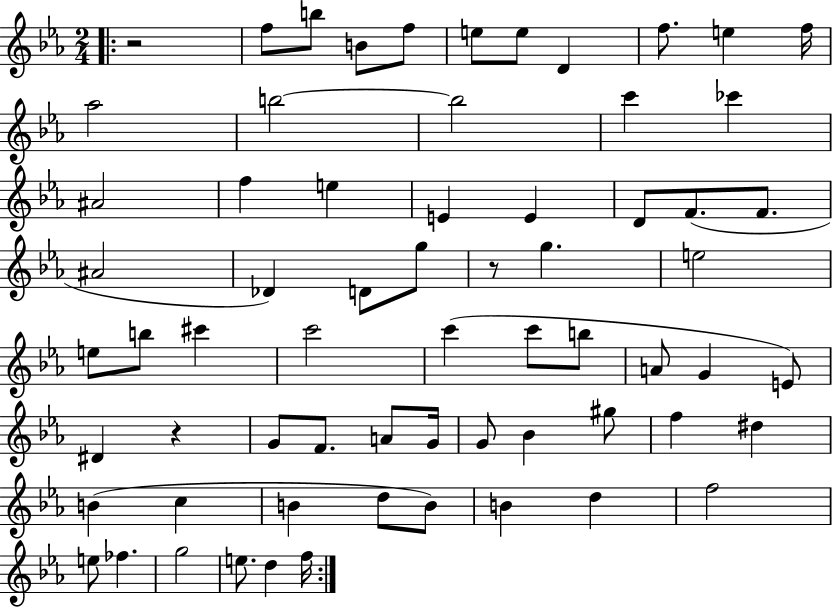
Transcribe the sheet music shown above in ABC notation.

X:1
T:
M:2/4
L:1/8
K:Eb
|: z4 | f =b =B f | =e =e D2 | f3/2 =e2 f/2 |
a4 | =b4- | =b4 | c'2 _c'2 |
^A4 | f2 =e2 | =E2 =E2 | D (F3/2 F3/2 |
^A4 | _D2) =D g | z g3 | =e4 |
=e =b ^c'2 | c'4 | (c'2 c' =b | =A G2 =E) |
^D2 z2 | G F3/2 =A G/2 | G B2 ^g | f2 ^d2 |
(=B2 c2 | =B2 d =B) | =B2 d2 | f4 |
=e _f3 | g4 | =e3/2 d2 f/2 :|